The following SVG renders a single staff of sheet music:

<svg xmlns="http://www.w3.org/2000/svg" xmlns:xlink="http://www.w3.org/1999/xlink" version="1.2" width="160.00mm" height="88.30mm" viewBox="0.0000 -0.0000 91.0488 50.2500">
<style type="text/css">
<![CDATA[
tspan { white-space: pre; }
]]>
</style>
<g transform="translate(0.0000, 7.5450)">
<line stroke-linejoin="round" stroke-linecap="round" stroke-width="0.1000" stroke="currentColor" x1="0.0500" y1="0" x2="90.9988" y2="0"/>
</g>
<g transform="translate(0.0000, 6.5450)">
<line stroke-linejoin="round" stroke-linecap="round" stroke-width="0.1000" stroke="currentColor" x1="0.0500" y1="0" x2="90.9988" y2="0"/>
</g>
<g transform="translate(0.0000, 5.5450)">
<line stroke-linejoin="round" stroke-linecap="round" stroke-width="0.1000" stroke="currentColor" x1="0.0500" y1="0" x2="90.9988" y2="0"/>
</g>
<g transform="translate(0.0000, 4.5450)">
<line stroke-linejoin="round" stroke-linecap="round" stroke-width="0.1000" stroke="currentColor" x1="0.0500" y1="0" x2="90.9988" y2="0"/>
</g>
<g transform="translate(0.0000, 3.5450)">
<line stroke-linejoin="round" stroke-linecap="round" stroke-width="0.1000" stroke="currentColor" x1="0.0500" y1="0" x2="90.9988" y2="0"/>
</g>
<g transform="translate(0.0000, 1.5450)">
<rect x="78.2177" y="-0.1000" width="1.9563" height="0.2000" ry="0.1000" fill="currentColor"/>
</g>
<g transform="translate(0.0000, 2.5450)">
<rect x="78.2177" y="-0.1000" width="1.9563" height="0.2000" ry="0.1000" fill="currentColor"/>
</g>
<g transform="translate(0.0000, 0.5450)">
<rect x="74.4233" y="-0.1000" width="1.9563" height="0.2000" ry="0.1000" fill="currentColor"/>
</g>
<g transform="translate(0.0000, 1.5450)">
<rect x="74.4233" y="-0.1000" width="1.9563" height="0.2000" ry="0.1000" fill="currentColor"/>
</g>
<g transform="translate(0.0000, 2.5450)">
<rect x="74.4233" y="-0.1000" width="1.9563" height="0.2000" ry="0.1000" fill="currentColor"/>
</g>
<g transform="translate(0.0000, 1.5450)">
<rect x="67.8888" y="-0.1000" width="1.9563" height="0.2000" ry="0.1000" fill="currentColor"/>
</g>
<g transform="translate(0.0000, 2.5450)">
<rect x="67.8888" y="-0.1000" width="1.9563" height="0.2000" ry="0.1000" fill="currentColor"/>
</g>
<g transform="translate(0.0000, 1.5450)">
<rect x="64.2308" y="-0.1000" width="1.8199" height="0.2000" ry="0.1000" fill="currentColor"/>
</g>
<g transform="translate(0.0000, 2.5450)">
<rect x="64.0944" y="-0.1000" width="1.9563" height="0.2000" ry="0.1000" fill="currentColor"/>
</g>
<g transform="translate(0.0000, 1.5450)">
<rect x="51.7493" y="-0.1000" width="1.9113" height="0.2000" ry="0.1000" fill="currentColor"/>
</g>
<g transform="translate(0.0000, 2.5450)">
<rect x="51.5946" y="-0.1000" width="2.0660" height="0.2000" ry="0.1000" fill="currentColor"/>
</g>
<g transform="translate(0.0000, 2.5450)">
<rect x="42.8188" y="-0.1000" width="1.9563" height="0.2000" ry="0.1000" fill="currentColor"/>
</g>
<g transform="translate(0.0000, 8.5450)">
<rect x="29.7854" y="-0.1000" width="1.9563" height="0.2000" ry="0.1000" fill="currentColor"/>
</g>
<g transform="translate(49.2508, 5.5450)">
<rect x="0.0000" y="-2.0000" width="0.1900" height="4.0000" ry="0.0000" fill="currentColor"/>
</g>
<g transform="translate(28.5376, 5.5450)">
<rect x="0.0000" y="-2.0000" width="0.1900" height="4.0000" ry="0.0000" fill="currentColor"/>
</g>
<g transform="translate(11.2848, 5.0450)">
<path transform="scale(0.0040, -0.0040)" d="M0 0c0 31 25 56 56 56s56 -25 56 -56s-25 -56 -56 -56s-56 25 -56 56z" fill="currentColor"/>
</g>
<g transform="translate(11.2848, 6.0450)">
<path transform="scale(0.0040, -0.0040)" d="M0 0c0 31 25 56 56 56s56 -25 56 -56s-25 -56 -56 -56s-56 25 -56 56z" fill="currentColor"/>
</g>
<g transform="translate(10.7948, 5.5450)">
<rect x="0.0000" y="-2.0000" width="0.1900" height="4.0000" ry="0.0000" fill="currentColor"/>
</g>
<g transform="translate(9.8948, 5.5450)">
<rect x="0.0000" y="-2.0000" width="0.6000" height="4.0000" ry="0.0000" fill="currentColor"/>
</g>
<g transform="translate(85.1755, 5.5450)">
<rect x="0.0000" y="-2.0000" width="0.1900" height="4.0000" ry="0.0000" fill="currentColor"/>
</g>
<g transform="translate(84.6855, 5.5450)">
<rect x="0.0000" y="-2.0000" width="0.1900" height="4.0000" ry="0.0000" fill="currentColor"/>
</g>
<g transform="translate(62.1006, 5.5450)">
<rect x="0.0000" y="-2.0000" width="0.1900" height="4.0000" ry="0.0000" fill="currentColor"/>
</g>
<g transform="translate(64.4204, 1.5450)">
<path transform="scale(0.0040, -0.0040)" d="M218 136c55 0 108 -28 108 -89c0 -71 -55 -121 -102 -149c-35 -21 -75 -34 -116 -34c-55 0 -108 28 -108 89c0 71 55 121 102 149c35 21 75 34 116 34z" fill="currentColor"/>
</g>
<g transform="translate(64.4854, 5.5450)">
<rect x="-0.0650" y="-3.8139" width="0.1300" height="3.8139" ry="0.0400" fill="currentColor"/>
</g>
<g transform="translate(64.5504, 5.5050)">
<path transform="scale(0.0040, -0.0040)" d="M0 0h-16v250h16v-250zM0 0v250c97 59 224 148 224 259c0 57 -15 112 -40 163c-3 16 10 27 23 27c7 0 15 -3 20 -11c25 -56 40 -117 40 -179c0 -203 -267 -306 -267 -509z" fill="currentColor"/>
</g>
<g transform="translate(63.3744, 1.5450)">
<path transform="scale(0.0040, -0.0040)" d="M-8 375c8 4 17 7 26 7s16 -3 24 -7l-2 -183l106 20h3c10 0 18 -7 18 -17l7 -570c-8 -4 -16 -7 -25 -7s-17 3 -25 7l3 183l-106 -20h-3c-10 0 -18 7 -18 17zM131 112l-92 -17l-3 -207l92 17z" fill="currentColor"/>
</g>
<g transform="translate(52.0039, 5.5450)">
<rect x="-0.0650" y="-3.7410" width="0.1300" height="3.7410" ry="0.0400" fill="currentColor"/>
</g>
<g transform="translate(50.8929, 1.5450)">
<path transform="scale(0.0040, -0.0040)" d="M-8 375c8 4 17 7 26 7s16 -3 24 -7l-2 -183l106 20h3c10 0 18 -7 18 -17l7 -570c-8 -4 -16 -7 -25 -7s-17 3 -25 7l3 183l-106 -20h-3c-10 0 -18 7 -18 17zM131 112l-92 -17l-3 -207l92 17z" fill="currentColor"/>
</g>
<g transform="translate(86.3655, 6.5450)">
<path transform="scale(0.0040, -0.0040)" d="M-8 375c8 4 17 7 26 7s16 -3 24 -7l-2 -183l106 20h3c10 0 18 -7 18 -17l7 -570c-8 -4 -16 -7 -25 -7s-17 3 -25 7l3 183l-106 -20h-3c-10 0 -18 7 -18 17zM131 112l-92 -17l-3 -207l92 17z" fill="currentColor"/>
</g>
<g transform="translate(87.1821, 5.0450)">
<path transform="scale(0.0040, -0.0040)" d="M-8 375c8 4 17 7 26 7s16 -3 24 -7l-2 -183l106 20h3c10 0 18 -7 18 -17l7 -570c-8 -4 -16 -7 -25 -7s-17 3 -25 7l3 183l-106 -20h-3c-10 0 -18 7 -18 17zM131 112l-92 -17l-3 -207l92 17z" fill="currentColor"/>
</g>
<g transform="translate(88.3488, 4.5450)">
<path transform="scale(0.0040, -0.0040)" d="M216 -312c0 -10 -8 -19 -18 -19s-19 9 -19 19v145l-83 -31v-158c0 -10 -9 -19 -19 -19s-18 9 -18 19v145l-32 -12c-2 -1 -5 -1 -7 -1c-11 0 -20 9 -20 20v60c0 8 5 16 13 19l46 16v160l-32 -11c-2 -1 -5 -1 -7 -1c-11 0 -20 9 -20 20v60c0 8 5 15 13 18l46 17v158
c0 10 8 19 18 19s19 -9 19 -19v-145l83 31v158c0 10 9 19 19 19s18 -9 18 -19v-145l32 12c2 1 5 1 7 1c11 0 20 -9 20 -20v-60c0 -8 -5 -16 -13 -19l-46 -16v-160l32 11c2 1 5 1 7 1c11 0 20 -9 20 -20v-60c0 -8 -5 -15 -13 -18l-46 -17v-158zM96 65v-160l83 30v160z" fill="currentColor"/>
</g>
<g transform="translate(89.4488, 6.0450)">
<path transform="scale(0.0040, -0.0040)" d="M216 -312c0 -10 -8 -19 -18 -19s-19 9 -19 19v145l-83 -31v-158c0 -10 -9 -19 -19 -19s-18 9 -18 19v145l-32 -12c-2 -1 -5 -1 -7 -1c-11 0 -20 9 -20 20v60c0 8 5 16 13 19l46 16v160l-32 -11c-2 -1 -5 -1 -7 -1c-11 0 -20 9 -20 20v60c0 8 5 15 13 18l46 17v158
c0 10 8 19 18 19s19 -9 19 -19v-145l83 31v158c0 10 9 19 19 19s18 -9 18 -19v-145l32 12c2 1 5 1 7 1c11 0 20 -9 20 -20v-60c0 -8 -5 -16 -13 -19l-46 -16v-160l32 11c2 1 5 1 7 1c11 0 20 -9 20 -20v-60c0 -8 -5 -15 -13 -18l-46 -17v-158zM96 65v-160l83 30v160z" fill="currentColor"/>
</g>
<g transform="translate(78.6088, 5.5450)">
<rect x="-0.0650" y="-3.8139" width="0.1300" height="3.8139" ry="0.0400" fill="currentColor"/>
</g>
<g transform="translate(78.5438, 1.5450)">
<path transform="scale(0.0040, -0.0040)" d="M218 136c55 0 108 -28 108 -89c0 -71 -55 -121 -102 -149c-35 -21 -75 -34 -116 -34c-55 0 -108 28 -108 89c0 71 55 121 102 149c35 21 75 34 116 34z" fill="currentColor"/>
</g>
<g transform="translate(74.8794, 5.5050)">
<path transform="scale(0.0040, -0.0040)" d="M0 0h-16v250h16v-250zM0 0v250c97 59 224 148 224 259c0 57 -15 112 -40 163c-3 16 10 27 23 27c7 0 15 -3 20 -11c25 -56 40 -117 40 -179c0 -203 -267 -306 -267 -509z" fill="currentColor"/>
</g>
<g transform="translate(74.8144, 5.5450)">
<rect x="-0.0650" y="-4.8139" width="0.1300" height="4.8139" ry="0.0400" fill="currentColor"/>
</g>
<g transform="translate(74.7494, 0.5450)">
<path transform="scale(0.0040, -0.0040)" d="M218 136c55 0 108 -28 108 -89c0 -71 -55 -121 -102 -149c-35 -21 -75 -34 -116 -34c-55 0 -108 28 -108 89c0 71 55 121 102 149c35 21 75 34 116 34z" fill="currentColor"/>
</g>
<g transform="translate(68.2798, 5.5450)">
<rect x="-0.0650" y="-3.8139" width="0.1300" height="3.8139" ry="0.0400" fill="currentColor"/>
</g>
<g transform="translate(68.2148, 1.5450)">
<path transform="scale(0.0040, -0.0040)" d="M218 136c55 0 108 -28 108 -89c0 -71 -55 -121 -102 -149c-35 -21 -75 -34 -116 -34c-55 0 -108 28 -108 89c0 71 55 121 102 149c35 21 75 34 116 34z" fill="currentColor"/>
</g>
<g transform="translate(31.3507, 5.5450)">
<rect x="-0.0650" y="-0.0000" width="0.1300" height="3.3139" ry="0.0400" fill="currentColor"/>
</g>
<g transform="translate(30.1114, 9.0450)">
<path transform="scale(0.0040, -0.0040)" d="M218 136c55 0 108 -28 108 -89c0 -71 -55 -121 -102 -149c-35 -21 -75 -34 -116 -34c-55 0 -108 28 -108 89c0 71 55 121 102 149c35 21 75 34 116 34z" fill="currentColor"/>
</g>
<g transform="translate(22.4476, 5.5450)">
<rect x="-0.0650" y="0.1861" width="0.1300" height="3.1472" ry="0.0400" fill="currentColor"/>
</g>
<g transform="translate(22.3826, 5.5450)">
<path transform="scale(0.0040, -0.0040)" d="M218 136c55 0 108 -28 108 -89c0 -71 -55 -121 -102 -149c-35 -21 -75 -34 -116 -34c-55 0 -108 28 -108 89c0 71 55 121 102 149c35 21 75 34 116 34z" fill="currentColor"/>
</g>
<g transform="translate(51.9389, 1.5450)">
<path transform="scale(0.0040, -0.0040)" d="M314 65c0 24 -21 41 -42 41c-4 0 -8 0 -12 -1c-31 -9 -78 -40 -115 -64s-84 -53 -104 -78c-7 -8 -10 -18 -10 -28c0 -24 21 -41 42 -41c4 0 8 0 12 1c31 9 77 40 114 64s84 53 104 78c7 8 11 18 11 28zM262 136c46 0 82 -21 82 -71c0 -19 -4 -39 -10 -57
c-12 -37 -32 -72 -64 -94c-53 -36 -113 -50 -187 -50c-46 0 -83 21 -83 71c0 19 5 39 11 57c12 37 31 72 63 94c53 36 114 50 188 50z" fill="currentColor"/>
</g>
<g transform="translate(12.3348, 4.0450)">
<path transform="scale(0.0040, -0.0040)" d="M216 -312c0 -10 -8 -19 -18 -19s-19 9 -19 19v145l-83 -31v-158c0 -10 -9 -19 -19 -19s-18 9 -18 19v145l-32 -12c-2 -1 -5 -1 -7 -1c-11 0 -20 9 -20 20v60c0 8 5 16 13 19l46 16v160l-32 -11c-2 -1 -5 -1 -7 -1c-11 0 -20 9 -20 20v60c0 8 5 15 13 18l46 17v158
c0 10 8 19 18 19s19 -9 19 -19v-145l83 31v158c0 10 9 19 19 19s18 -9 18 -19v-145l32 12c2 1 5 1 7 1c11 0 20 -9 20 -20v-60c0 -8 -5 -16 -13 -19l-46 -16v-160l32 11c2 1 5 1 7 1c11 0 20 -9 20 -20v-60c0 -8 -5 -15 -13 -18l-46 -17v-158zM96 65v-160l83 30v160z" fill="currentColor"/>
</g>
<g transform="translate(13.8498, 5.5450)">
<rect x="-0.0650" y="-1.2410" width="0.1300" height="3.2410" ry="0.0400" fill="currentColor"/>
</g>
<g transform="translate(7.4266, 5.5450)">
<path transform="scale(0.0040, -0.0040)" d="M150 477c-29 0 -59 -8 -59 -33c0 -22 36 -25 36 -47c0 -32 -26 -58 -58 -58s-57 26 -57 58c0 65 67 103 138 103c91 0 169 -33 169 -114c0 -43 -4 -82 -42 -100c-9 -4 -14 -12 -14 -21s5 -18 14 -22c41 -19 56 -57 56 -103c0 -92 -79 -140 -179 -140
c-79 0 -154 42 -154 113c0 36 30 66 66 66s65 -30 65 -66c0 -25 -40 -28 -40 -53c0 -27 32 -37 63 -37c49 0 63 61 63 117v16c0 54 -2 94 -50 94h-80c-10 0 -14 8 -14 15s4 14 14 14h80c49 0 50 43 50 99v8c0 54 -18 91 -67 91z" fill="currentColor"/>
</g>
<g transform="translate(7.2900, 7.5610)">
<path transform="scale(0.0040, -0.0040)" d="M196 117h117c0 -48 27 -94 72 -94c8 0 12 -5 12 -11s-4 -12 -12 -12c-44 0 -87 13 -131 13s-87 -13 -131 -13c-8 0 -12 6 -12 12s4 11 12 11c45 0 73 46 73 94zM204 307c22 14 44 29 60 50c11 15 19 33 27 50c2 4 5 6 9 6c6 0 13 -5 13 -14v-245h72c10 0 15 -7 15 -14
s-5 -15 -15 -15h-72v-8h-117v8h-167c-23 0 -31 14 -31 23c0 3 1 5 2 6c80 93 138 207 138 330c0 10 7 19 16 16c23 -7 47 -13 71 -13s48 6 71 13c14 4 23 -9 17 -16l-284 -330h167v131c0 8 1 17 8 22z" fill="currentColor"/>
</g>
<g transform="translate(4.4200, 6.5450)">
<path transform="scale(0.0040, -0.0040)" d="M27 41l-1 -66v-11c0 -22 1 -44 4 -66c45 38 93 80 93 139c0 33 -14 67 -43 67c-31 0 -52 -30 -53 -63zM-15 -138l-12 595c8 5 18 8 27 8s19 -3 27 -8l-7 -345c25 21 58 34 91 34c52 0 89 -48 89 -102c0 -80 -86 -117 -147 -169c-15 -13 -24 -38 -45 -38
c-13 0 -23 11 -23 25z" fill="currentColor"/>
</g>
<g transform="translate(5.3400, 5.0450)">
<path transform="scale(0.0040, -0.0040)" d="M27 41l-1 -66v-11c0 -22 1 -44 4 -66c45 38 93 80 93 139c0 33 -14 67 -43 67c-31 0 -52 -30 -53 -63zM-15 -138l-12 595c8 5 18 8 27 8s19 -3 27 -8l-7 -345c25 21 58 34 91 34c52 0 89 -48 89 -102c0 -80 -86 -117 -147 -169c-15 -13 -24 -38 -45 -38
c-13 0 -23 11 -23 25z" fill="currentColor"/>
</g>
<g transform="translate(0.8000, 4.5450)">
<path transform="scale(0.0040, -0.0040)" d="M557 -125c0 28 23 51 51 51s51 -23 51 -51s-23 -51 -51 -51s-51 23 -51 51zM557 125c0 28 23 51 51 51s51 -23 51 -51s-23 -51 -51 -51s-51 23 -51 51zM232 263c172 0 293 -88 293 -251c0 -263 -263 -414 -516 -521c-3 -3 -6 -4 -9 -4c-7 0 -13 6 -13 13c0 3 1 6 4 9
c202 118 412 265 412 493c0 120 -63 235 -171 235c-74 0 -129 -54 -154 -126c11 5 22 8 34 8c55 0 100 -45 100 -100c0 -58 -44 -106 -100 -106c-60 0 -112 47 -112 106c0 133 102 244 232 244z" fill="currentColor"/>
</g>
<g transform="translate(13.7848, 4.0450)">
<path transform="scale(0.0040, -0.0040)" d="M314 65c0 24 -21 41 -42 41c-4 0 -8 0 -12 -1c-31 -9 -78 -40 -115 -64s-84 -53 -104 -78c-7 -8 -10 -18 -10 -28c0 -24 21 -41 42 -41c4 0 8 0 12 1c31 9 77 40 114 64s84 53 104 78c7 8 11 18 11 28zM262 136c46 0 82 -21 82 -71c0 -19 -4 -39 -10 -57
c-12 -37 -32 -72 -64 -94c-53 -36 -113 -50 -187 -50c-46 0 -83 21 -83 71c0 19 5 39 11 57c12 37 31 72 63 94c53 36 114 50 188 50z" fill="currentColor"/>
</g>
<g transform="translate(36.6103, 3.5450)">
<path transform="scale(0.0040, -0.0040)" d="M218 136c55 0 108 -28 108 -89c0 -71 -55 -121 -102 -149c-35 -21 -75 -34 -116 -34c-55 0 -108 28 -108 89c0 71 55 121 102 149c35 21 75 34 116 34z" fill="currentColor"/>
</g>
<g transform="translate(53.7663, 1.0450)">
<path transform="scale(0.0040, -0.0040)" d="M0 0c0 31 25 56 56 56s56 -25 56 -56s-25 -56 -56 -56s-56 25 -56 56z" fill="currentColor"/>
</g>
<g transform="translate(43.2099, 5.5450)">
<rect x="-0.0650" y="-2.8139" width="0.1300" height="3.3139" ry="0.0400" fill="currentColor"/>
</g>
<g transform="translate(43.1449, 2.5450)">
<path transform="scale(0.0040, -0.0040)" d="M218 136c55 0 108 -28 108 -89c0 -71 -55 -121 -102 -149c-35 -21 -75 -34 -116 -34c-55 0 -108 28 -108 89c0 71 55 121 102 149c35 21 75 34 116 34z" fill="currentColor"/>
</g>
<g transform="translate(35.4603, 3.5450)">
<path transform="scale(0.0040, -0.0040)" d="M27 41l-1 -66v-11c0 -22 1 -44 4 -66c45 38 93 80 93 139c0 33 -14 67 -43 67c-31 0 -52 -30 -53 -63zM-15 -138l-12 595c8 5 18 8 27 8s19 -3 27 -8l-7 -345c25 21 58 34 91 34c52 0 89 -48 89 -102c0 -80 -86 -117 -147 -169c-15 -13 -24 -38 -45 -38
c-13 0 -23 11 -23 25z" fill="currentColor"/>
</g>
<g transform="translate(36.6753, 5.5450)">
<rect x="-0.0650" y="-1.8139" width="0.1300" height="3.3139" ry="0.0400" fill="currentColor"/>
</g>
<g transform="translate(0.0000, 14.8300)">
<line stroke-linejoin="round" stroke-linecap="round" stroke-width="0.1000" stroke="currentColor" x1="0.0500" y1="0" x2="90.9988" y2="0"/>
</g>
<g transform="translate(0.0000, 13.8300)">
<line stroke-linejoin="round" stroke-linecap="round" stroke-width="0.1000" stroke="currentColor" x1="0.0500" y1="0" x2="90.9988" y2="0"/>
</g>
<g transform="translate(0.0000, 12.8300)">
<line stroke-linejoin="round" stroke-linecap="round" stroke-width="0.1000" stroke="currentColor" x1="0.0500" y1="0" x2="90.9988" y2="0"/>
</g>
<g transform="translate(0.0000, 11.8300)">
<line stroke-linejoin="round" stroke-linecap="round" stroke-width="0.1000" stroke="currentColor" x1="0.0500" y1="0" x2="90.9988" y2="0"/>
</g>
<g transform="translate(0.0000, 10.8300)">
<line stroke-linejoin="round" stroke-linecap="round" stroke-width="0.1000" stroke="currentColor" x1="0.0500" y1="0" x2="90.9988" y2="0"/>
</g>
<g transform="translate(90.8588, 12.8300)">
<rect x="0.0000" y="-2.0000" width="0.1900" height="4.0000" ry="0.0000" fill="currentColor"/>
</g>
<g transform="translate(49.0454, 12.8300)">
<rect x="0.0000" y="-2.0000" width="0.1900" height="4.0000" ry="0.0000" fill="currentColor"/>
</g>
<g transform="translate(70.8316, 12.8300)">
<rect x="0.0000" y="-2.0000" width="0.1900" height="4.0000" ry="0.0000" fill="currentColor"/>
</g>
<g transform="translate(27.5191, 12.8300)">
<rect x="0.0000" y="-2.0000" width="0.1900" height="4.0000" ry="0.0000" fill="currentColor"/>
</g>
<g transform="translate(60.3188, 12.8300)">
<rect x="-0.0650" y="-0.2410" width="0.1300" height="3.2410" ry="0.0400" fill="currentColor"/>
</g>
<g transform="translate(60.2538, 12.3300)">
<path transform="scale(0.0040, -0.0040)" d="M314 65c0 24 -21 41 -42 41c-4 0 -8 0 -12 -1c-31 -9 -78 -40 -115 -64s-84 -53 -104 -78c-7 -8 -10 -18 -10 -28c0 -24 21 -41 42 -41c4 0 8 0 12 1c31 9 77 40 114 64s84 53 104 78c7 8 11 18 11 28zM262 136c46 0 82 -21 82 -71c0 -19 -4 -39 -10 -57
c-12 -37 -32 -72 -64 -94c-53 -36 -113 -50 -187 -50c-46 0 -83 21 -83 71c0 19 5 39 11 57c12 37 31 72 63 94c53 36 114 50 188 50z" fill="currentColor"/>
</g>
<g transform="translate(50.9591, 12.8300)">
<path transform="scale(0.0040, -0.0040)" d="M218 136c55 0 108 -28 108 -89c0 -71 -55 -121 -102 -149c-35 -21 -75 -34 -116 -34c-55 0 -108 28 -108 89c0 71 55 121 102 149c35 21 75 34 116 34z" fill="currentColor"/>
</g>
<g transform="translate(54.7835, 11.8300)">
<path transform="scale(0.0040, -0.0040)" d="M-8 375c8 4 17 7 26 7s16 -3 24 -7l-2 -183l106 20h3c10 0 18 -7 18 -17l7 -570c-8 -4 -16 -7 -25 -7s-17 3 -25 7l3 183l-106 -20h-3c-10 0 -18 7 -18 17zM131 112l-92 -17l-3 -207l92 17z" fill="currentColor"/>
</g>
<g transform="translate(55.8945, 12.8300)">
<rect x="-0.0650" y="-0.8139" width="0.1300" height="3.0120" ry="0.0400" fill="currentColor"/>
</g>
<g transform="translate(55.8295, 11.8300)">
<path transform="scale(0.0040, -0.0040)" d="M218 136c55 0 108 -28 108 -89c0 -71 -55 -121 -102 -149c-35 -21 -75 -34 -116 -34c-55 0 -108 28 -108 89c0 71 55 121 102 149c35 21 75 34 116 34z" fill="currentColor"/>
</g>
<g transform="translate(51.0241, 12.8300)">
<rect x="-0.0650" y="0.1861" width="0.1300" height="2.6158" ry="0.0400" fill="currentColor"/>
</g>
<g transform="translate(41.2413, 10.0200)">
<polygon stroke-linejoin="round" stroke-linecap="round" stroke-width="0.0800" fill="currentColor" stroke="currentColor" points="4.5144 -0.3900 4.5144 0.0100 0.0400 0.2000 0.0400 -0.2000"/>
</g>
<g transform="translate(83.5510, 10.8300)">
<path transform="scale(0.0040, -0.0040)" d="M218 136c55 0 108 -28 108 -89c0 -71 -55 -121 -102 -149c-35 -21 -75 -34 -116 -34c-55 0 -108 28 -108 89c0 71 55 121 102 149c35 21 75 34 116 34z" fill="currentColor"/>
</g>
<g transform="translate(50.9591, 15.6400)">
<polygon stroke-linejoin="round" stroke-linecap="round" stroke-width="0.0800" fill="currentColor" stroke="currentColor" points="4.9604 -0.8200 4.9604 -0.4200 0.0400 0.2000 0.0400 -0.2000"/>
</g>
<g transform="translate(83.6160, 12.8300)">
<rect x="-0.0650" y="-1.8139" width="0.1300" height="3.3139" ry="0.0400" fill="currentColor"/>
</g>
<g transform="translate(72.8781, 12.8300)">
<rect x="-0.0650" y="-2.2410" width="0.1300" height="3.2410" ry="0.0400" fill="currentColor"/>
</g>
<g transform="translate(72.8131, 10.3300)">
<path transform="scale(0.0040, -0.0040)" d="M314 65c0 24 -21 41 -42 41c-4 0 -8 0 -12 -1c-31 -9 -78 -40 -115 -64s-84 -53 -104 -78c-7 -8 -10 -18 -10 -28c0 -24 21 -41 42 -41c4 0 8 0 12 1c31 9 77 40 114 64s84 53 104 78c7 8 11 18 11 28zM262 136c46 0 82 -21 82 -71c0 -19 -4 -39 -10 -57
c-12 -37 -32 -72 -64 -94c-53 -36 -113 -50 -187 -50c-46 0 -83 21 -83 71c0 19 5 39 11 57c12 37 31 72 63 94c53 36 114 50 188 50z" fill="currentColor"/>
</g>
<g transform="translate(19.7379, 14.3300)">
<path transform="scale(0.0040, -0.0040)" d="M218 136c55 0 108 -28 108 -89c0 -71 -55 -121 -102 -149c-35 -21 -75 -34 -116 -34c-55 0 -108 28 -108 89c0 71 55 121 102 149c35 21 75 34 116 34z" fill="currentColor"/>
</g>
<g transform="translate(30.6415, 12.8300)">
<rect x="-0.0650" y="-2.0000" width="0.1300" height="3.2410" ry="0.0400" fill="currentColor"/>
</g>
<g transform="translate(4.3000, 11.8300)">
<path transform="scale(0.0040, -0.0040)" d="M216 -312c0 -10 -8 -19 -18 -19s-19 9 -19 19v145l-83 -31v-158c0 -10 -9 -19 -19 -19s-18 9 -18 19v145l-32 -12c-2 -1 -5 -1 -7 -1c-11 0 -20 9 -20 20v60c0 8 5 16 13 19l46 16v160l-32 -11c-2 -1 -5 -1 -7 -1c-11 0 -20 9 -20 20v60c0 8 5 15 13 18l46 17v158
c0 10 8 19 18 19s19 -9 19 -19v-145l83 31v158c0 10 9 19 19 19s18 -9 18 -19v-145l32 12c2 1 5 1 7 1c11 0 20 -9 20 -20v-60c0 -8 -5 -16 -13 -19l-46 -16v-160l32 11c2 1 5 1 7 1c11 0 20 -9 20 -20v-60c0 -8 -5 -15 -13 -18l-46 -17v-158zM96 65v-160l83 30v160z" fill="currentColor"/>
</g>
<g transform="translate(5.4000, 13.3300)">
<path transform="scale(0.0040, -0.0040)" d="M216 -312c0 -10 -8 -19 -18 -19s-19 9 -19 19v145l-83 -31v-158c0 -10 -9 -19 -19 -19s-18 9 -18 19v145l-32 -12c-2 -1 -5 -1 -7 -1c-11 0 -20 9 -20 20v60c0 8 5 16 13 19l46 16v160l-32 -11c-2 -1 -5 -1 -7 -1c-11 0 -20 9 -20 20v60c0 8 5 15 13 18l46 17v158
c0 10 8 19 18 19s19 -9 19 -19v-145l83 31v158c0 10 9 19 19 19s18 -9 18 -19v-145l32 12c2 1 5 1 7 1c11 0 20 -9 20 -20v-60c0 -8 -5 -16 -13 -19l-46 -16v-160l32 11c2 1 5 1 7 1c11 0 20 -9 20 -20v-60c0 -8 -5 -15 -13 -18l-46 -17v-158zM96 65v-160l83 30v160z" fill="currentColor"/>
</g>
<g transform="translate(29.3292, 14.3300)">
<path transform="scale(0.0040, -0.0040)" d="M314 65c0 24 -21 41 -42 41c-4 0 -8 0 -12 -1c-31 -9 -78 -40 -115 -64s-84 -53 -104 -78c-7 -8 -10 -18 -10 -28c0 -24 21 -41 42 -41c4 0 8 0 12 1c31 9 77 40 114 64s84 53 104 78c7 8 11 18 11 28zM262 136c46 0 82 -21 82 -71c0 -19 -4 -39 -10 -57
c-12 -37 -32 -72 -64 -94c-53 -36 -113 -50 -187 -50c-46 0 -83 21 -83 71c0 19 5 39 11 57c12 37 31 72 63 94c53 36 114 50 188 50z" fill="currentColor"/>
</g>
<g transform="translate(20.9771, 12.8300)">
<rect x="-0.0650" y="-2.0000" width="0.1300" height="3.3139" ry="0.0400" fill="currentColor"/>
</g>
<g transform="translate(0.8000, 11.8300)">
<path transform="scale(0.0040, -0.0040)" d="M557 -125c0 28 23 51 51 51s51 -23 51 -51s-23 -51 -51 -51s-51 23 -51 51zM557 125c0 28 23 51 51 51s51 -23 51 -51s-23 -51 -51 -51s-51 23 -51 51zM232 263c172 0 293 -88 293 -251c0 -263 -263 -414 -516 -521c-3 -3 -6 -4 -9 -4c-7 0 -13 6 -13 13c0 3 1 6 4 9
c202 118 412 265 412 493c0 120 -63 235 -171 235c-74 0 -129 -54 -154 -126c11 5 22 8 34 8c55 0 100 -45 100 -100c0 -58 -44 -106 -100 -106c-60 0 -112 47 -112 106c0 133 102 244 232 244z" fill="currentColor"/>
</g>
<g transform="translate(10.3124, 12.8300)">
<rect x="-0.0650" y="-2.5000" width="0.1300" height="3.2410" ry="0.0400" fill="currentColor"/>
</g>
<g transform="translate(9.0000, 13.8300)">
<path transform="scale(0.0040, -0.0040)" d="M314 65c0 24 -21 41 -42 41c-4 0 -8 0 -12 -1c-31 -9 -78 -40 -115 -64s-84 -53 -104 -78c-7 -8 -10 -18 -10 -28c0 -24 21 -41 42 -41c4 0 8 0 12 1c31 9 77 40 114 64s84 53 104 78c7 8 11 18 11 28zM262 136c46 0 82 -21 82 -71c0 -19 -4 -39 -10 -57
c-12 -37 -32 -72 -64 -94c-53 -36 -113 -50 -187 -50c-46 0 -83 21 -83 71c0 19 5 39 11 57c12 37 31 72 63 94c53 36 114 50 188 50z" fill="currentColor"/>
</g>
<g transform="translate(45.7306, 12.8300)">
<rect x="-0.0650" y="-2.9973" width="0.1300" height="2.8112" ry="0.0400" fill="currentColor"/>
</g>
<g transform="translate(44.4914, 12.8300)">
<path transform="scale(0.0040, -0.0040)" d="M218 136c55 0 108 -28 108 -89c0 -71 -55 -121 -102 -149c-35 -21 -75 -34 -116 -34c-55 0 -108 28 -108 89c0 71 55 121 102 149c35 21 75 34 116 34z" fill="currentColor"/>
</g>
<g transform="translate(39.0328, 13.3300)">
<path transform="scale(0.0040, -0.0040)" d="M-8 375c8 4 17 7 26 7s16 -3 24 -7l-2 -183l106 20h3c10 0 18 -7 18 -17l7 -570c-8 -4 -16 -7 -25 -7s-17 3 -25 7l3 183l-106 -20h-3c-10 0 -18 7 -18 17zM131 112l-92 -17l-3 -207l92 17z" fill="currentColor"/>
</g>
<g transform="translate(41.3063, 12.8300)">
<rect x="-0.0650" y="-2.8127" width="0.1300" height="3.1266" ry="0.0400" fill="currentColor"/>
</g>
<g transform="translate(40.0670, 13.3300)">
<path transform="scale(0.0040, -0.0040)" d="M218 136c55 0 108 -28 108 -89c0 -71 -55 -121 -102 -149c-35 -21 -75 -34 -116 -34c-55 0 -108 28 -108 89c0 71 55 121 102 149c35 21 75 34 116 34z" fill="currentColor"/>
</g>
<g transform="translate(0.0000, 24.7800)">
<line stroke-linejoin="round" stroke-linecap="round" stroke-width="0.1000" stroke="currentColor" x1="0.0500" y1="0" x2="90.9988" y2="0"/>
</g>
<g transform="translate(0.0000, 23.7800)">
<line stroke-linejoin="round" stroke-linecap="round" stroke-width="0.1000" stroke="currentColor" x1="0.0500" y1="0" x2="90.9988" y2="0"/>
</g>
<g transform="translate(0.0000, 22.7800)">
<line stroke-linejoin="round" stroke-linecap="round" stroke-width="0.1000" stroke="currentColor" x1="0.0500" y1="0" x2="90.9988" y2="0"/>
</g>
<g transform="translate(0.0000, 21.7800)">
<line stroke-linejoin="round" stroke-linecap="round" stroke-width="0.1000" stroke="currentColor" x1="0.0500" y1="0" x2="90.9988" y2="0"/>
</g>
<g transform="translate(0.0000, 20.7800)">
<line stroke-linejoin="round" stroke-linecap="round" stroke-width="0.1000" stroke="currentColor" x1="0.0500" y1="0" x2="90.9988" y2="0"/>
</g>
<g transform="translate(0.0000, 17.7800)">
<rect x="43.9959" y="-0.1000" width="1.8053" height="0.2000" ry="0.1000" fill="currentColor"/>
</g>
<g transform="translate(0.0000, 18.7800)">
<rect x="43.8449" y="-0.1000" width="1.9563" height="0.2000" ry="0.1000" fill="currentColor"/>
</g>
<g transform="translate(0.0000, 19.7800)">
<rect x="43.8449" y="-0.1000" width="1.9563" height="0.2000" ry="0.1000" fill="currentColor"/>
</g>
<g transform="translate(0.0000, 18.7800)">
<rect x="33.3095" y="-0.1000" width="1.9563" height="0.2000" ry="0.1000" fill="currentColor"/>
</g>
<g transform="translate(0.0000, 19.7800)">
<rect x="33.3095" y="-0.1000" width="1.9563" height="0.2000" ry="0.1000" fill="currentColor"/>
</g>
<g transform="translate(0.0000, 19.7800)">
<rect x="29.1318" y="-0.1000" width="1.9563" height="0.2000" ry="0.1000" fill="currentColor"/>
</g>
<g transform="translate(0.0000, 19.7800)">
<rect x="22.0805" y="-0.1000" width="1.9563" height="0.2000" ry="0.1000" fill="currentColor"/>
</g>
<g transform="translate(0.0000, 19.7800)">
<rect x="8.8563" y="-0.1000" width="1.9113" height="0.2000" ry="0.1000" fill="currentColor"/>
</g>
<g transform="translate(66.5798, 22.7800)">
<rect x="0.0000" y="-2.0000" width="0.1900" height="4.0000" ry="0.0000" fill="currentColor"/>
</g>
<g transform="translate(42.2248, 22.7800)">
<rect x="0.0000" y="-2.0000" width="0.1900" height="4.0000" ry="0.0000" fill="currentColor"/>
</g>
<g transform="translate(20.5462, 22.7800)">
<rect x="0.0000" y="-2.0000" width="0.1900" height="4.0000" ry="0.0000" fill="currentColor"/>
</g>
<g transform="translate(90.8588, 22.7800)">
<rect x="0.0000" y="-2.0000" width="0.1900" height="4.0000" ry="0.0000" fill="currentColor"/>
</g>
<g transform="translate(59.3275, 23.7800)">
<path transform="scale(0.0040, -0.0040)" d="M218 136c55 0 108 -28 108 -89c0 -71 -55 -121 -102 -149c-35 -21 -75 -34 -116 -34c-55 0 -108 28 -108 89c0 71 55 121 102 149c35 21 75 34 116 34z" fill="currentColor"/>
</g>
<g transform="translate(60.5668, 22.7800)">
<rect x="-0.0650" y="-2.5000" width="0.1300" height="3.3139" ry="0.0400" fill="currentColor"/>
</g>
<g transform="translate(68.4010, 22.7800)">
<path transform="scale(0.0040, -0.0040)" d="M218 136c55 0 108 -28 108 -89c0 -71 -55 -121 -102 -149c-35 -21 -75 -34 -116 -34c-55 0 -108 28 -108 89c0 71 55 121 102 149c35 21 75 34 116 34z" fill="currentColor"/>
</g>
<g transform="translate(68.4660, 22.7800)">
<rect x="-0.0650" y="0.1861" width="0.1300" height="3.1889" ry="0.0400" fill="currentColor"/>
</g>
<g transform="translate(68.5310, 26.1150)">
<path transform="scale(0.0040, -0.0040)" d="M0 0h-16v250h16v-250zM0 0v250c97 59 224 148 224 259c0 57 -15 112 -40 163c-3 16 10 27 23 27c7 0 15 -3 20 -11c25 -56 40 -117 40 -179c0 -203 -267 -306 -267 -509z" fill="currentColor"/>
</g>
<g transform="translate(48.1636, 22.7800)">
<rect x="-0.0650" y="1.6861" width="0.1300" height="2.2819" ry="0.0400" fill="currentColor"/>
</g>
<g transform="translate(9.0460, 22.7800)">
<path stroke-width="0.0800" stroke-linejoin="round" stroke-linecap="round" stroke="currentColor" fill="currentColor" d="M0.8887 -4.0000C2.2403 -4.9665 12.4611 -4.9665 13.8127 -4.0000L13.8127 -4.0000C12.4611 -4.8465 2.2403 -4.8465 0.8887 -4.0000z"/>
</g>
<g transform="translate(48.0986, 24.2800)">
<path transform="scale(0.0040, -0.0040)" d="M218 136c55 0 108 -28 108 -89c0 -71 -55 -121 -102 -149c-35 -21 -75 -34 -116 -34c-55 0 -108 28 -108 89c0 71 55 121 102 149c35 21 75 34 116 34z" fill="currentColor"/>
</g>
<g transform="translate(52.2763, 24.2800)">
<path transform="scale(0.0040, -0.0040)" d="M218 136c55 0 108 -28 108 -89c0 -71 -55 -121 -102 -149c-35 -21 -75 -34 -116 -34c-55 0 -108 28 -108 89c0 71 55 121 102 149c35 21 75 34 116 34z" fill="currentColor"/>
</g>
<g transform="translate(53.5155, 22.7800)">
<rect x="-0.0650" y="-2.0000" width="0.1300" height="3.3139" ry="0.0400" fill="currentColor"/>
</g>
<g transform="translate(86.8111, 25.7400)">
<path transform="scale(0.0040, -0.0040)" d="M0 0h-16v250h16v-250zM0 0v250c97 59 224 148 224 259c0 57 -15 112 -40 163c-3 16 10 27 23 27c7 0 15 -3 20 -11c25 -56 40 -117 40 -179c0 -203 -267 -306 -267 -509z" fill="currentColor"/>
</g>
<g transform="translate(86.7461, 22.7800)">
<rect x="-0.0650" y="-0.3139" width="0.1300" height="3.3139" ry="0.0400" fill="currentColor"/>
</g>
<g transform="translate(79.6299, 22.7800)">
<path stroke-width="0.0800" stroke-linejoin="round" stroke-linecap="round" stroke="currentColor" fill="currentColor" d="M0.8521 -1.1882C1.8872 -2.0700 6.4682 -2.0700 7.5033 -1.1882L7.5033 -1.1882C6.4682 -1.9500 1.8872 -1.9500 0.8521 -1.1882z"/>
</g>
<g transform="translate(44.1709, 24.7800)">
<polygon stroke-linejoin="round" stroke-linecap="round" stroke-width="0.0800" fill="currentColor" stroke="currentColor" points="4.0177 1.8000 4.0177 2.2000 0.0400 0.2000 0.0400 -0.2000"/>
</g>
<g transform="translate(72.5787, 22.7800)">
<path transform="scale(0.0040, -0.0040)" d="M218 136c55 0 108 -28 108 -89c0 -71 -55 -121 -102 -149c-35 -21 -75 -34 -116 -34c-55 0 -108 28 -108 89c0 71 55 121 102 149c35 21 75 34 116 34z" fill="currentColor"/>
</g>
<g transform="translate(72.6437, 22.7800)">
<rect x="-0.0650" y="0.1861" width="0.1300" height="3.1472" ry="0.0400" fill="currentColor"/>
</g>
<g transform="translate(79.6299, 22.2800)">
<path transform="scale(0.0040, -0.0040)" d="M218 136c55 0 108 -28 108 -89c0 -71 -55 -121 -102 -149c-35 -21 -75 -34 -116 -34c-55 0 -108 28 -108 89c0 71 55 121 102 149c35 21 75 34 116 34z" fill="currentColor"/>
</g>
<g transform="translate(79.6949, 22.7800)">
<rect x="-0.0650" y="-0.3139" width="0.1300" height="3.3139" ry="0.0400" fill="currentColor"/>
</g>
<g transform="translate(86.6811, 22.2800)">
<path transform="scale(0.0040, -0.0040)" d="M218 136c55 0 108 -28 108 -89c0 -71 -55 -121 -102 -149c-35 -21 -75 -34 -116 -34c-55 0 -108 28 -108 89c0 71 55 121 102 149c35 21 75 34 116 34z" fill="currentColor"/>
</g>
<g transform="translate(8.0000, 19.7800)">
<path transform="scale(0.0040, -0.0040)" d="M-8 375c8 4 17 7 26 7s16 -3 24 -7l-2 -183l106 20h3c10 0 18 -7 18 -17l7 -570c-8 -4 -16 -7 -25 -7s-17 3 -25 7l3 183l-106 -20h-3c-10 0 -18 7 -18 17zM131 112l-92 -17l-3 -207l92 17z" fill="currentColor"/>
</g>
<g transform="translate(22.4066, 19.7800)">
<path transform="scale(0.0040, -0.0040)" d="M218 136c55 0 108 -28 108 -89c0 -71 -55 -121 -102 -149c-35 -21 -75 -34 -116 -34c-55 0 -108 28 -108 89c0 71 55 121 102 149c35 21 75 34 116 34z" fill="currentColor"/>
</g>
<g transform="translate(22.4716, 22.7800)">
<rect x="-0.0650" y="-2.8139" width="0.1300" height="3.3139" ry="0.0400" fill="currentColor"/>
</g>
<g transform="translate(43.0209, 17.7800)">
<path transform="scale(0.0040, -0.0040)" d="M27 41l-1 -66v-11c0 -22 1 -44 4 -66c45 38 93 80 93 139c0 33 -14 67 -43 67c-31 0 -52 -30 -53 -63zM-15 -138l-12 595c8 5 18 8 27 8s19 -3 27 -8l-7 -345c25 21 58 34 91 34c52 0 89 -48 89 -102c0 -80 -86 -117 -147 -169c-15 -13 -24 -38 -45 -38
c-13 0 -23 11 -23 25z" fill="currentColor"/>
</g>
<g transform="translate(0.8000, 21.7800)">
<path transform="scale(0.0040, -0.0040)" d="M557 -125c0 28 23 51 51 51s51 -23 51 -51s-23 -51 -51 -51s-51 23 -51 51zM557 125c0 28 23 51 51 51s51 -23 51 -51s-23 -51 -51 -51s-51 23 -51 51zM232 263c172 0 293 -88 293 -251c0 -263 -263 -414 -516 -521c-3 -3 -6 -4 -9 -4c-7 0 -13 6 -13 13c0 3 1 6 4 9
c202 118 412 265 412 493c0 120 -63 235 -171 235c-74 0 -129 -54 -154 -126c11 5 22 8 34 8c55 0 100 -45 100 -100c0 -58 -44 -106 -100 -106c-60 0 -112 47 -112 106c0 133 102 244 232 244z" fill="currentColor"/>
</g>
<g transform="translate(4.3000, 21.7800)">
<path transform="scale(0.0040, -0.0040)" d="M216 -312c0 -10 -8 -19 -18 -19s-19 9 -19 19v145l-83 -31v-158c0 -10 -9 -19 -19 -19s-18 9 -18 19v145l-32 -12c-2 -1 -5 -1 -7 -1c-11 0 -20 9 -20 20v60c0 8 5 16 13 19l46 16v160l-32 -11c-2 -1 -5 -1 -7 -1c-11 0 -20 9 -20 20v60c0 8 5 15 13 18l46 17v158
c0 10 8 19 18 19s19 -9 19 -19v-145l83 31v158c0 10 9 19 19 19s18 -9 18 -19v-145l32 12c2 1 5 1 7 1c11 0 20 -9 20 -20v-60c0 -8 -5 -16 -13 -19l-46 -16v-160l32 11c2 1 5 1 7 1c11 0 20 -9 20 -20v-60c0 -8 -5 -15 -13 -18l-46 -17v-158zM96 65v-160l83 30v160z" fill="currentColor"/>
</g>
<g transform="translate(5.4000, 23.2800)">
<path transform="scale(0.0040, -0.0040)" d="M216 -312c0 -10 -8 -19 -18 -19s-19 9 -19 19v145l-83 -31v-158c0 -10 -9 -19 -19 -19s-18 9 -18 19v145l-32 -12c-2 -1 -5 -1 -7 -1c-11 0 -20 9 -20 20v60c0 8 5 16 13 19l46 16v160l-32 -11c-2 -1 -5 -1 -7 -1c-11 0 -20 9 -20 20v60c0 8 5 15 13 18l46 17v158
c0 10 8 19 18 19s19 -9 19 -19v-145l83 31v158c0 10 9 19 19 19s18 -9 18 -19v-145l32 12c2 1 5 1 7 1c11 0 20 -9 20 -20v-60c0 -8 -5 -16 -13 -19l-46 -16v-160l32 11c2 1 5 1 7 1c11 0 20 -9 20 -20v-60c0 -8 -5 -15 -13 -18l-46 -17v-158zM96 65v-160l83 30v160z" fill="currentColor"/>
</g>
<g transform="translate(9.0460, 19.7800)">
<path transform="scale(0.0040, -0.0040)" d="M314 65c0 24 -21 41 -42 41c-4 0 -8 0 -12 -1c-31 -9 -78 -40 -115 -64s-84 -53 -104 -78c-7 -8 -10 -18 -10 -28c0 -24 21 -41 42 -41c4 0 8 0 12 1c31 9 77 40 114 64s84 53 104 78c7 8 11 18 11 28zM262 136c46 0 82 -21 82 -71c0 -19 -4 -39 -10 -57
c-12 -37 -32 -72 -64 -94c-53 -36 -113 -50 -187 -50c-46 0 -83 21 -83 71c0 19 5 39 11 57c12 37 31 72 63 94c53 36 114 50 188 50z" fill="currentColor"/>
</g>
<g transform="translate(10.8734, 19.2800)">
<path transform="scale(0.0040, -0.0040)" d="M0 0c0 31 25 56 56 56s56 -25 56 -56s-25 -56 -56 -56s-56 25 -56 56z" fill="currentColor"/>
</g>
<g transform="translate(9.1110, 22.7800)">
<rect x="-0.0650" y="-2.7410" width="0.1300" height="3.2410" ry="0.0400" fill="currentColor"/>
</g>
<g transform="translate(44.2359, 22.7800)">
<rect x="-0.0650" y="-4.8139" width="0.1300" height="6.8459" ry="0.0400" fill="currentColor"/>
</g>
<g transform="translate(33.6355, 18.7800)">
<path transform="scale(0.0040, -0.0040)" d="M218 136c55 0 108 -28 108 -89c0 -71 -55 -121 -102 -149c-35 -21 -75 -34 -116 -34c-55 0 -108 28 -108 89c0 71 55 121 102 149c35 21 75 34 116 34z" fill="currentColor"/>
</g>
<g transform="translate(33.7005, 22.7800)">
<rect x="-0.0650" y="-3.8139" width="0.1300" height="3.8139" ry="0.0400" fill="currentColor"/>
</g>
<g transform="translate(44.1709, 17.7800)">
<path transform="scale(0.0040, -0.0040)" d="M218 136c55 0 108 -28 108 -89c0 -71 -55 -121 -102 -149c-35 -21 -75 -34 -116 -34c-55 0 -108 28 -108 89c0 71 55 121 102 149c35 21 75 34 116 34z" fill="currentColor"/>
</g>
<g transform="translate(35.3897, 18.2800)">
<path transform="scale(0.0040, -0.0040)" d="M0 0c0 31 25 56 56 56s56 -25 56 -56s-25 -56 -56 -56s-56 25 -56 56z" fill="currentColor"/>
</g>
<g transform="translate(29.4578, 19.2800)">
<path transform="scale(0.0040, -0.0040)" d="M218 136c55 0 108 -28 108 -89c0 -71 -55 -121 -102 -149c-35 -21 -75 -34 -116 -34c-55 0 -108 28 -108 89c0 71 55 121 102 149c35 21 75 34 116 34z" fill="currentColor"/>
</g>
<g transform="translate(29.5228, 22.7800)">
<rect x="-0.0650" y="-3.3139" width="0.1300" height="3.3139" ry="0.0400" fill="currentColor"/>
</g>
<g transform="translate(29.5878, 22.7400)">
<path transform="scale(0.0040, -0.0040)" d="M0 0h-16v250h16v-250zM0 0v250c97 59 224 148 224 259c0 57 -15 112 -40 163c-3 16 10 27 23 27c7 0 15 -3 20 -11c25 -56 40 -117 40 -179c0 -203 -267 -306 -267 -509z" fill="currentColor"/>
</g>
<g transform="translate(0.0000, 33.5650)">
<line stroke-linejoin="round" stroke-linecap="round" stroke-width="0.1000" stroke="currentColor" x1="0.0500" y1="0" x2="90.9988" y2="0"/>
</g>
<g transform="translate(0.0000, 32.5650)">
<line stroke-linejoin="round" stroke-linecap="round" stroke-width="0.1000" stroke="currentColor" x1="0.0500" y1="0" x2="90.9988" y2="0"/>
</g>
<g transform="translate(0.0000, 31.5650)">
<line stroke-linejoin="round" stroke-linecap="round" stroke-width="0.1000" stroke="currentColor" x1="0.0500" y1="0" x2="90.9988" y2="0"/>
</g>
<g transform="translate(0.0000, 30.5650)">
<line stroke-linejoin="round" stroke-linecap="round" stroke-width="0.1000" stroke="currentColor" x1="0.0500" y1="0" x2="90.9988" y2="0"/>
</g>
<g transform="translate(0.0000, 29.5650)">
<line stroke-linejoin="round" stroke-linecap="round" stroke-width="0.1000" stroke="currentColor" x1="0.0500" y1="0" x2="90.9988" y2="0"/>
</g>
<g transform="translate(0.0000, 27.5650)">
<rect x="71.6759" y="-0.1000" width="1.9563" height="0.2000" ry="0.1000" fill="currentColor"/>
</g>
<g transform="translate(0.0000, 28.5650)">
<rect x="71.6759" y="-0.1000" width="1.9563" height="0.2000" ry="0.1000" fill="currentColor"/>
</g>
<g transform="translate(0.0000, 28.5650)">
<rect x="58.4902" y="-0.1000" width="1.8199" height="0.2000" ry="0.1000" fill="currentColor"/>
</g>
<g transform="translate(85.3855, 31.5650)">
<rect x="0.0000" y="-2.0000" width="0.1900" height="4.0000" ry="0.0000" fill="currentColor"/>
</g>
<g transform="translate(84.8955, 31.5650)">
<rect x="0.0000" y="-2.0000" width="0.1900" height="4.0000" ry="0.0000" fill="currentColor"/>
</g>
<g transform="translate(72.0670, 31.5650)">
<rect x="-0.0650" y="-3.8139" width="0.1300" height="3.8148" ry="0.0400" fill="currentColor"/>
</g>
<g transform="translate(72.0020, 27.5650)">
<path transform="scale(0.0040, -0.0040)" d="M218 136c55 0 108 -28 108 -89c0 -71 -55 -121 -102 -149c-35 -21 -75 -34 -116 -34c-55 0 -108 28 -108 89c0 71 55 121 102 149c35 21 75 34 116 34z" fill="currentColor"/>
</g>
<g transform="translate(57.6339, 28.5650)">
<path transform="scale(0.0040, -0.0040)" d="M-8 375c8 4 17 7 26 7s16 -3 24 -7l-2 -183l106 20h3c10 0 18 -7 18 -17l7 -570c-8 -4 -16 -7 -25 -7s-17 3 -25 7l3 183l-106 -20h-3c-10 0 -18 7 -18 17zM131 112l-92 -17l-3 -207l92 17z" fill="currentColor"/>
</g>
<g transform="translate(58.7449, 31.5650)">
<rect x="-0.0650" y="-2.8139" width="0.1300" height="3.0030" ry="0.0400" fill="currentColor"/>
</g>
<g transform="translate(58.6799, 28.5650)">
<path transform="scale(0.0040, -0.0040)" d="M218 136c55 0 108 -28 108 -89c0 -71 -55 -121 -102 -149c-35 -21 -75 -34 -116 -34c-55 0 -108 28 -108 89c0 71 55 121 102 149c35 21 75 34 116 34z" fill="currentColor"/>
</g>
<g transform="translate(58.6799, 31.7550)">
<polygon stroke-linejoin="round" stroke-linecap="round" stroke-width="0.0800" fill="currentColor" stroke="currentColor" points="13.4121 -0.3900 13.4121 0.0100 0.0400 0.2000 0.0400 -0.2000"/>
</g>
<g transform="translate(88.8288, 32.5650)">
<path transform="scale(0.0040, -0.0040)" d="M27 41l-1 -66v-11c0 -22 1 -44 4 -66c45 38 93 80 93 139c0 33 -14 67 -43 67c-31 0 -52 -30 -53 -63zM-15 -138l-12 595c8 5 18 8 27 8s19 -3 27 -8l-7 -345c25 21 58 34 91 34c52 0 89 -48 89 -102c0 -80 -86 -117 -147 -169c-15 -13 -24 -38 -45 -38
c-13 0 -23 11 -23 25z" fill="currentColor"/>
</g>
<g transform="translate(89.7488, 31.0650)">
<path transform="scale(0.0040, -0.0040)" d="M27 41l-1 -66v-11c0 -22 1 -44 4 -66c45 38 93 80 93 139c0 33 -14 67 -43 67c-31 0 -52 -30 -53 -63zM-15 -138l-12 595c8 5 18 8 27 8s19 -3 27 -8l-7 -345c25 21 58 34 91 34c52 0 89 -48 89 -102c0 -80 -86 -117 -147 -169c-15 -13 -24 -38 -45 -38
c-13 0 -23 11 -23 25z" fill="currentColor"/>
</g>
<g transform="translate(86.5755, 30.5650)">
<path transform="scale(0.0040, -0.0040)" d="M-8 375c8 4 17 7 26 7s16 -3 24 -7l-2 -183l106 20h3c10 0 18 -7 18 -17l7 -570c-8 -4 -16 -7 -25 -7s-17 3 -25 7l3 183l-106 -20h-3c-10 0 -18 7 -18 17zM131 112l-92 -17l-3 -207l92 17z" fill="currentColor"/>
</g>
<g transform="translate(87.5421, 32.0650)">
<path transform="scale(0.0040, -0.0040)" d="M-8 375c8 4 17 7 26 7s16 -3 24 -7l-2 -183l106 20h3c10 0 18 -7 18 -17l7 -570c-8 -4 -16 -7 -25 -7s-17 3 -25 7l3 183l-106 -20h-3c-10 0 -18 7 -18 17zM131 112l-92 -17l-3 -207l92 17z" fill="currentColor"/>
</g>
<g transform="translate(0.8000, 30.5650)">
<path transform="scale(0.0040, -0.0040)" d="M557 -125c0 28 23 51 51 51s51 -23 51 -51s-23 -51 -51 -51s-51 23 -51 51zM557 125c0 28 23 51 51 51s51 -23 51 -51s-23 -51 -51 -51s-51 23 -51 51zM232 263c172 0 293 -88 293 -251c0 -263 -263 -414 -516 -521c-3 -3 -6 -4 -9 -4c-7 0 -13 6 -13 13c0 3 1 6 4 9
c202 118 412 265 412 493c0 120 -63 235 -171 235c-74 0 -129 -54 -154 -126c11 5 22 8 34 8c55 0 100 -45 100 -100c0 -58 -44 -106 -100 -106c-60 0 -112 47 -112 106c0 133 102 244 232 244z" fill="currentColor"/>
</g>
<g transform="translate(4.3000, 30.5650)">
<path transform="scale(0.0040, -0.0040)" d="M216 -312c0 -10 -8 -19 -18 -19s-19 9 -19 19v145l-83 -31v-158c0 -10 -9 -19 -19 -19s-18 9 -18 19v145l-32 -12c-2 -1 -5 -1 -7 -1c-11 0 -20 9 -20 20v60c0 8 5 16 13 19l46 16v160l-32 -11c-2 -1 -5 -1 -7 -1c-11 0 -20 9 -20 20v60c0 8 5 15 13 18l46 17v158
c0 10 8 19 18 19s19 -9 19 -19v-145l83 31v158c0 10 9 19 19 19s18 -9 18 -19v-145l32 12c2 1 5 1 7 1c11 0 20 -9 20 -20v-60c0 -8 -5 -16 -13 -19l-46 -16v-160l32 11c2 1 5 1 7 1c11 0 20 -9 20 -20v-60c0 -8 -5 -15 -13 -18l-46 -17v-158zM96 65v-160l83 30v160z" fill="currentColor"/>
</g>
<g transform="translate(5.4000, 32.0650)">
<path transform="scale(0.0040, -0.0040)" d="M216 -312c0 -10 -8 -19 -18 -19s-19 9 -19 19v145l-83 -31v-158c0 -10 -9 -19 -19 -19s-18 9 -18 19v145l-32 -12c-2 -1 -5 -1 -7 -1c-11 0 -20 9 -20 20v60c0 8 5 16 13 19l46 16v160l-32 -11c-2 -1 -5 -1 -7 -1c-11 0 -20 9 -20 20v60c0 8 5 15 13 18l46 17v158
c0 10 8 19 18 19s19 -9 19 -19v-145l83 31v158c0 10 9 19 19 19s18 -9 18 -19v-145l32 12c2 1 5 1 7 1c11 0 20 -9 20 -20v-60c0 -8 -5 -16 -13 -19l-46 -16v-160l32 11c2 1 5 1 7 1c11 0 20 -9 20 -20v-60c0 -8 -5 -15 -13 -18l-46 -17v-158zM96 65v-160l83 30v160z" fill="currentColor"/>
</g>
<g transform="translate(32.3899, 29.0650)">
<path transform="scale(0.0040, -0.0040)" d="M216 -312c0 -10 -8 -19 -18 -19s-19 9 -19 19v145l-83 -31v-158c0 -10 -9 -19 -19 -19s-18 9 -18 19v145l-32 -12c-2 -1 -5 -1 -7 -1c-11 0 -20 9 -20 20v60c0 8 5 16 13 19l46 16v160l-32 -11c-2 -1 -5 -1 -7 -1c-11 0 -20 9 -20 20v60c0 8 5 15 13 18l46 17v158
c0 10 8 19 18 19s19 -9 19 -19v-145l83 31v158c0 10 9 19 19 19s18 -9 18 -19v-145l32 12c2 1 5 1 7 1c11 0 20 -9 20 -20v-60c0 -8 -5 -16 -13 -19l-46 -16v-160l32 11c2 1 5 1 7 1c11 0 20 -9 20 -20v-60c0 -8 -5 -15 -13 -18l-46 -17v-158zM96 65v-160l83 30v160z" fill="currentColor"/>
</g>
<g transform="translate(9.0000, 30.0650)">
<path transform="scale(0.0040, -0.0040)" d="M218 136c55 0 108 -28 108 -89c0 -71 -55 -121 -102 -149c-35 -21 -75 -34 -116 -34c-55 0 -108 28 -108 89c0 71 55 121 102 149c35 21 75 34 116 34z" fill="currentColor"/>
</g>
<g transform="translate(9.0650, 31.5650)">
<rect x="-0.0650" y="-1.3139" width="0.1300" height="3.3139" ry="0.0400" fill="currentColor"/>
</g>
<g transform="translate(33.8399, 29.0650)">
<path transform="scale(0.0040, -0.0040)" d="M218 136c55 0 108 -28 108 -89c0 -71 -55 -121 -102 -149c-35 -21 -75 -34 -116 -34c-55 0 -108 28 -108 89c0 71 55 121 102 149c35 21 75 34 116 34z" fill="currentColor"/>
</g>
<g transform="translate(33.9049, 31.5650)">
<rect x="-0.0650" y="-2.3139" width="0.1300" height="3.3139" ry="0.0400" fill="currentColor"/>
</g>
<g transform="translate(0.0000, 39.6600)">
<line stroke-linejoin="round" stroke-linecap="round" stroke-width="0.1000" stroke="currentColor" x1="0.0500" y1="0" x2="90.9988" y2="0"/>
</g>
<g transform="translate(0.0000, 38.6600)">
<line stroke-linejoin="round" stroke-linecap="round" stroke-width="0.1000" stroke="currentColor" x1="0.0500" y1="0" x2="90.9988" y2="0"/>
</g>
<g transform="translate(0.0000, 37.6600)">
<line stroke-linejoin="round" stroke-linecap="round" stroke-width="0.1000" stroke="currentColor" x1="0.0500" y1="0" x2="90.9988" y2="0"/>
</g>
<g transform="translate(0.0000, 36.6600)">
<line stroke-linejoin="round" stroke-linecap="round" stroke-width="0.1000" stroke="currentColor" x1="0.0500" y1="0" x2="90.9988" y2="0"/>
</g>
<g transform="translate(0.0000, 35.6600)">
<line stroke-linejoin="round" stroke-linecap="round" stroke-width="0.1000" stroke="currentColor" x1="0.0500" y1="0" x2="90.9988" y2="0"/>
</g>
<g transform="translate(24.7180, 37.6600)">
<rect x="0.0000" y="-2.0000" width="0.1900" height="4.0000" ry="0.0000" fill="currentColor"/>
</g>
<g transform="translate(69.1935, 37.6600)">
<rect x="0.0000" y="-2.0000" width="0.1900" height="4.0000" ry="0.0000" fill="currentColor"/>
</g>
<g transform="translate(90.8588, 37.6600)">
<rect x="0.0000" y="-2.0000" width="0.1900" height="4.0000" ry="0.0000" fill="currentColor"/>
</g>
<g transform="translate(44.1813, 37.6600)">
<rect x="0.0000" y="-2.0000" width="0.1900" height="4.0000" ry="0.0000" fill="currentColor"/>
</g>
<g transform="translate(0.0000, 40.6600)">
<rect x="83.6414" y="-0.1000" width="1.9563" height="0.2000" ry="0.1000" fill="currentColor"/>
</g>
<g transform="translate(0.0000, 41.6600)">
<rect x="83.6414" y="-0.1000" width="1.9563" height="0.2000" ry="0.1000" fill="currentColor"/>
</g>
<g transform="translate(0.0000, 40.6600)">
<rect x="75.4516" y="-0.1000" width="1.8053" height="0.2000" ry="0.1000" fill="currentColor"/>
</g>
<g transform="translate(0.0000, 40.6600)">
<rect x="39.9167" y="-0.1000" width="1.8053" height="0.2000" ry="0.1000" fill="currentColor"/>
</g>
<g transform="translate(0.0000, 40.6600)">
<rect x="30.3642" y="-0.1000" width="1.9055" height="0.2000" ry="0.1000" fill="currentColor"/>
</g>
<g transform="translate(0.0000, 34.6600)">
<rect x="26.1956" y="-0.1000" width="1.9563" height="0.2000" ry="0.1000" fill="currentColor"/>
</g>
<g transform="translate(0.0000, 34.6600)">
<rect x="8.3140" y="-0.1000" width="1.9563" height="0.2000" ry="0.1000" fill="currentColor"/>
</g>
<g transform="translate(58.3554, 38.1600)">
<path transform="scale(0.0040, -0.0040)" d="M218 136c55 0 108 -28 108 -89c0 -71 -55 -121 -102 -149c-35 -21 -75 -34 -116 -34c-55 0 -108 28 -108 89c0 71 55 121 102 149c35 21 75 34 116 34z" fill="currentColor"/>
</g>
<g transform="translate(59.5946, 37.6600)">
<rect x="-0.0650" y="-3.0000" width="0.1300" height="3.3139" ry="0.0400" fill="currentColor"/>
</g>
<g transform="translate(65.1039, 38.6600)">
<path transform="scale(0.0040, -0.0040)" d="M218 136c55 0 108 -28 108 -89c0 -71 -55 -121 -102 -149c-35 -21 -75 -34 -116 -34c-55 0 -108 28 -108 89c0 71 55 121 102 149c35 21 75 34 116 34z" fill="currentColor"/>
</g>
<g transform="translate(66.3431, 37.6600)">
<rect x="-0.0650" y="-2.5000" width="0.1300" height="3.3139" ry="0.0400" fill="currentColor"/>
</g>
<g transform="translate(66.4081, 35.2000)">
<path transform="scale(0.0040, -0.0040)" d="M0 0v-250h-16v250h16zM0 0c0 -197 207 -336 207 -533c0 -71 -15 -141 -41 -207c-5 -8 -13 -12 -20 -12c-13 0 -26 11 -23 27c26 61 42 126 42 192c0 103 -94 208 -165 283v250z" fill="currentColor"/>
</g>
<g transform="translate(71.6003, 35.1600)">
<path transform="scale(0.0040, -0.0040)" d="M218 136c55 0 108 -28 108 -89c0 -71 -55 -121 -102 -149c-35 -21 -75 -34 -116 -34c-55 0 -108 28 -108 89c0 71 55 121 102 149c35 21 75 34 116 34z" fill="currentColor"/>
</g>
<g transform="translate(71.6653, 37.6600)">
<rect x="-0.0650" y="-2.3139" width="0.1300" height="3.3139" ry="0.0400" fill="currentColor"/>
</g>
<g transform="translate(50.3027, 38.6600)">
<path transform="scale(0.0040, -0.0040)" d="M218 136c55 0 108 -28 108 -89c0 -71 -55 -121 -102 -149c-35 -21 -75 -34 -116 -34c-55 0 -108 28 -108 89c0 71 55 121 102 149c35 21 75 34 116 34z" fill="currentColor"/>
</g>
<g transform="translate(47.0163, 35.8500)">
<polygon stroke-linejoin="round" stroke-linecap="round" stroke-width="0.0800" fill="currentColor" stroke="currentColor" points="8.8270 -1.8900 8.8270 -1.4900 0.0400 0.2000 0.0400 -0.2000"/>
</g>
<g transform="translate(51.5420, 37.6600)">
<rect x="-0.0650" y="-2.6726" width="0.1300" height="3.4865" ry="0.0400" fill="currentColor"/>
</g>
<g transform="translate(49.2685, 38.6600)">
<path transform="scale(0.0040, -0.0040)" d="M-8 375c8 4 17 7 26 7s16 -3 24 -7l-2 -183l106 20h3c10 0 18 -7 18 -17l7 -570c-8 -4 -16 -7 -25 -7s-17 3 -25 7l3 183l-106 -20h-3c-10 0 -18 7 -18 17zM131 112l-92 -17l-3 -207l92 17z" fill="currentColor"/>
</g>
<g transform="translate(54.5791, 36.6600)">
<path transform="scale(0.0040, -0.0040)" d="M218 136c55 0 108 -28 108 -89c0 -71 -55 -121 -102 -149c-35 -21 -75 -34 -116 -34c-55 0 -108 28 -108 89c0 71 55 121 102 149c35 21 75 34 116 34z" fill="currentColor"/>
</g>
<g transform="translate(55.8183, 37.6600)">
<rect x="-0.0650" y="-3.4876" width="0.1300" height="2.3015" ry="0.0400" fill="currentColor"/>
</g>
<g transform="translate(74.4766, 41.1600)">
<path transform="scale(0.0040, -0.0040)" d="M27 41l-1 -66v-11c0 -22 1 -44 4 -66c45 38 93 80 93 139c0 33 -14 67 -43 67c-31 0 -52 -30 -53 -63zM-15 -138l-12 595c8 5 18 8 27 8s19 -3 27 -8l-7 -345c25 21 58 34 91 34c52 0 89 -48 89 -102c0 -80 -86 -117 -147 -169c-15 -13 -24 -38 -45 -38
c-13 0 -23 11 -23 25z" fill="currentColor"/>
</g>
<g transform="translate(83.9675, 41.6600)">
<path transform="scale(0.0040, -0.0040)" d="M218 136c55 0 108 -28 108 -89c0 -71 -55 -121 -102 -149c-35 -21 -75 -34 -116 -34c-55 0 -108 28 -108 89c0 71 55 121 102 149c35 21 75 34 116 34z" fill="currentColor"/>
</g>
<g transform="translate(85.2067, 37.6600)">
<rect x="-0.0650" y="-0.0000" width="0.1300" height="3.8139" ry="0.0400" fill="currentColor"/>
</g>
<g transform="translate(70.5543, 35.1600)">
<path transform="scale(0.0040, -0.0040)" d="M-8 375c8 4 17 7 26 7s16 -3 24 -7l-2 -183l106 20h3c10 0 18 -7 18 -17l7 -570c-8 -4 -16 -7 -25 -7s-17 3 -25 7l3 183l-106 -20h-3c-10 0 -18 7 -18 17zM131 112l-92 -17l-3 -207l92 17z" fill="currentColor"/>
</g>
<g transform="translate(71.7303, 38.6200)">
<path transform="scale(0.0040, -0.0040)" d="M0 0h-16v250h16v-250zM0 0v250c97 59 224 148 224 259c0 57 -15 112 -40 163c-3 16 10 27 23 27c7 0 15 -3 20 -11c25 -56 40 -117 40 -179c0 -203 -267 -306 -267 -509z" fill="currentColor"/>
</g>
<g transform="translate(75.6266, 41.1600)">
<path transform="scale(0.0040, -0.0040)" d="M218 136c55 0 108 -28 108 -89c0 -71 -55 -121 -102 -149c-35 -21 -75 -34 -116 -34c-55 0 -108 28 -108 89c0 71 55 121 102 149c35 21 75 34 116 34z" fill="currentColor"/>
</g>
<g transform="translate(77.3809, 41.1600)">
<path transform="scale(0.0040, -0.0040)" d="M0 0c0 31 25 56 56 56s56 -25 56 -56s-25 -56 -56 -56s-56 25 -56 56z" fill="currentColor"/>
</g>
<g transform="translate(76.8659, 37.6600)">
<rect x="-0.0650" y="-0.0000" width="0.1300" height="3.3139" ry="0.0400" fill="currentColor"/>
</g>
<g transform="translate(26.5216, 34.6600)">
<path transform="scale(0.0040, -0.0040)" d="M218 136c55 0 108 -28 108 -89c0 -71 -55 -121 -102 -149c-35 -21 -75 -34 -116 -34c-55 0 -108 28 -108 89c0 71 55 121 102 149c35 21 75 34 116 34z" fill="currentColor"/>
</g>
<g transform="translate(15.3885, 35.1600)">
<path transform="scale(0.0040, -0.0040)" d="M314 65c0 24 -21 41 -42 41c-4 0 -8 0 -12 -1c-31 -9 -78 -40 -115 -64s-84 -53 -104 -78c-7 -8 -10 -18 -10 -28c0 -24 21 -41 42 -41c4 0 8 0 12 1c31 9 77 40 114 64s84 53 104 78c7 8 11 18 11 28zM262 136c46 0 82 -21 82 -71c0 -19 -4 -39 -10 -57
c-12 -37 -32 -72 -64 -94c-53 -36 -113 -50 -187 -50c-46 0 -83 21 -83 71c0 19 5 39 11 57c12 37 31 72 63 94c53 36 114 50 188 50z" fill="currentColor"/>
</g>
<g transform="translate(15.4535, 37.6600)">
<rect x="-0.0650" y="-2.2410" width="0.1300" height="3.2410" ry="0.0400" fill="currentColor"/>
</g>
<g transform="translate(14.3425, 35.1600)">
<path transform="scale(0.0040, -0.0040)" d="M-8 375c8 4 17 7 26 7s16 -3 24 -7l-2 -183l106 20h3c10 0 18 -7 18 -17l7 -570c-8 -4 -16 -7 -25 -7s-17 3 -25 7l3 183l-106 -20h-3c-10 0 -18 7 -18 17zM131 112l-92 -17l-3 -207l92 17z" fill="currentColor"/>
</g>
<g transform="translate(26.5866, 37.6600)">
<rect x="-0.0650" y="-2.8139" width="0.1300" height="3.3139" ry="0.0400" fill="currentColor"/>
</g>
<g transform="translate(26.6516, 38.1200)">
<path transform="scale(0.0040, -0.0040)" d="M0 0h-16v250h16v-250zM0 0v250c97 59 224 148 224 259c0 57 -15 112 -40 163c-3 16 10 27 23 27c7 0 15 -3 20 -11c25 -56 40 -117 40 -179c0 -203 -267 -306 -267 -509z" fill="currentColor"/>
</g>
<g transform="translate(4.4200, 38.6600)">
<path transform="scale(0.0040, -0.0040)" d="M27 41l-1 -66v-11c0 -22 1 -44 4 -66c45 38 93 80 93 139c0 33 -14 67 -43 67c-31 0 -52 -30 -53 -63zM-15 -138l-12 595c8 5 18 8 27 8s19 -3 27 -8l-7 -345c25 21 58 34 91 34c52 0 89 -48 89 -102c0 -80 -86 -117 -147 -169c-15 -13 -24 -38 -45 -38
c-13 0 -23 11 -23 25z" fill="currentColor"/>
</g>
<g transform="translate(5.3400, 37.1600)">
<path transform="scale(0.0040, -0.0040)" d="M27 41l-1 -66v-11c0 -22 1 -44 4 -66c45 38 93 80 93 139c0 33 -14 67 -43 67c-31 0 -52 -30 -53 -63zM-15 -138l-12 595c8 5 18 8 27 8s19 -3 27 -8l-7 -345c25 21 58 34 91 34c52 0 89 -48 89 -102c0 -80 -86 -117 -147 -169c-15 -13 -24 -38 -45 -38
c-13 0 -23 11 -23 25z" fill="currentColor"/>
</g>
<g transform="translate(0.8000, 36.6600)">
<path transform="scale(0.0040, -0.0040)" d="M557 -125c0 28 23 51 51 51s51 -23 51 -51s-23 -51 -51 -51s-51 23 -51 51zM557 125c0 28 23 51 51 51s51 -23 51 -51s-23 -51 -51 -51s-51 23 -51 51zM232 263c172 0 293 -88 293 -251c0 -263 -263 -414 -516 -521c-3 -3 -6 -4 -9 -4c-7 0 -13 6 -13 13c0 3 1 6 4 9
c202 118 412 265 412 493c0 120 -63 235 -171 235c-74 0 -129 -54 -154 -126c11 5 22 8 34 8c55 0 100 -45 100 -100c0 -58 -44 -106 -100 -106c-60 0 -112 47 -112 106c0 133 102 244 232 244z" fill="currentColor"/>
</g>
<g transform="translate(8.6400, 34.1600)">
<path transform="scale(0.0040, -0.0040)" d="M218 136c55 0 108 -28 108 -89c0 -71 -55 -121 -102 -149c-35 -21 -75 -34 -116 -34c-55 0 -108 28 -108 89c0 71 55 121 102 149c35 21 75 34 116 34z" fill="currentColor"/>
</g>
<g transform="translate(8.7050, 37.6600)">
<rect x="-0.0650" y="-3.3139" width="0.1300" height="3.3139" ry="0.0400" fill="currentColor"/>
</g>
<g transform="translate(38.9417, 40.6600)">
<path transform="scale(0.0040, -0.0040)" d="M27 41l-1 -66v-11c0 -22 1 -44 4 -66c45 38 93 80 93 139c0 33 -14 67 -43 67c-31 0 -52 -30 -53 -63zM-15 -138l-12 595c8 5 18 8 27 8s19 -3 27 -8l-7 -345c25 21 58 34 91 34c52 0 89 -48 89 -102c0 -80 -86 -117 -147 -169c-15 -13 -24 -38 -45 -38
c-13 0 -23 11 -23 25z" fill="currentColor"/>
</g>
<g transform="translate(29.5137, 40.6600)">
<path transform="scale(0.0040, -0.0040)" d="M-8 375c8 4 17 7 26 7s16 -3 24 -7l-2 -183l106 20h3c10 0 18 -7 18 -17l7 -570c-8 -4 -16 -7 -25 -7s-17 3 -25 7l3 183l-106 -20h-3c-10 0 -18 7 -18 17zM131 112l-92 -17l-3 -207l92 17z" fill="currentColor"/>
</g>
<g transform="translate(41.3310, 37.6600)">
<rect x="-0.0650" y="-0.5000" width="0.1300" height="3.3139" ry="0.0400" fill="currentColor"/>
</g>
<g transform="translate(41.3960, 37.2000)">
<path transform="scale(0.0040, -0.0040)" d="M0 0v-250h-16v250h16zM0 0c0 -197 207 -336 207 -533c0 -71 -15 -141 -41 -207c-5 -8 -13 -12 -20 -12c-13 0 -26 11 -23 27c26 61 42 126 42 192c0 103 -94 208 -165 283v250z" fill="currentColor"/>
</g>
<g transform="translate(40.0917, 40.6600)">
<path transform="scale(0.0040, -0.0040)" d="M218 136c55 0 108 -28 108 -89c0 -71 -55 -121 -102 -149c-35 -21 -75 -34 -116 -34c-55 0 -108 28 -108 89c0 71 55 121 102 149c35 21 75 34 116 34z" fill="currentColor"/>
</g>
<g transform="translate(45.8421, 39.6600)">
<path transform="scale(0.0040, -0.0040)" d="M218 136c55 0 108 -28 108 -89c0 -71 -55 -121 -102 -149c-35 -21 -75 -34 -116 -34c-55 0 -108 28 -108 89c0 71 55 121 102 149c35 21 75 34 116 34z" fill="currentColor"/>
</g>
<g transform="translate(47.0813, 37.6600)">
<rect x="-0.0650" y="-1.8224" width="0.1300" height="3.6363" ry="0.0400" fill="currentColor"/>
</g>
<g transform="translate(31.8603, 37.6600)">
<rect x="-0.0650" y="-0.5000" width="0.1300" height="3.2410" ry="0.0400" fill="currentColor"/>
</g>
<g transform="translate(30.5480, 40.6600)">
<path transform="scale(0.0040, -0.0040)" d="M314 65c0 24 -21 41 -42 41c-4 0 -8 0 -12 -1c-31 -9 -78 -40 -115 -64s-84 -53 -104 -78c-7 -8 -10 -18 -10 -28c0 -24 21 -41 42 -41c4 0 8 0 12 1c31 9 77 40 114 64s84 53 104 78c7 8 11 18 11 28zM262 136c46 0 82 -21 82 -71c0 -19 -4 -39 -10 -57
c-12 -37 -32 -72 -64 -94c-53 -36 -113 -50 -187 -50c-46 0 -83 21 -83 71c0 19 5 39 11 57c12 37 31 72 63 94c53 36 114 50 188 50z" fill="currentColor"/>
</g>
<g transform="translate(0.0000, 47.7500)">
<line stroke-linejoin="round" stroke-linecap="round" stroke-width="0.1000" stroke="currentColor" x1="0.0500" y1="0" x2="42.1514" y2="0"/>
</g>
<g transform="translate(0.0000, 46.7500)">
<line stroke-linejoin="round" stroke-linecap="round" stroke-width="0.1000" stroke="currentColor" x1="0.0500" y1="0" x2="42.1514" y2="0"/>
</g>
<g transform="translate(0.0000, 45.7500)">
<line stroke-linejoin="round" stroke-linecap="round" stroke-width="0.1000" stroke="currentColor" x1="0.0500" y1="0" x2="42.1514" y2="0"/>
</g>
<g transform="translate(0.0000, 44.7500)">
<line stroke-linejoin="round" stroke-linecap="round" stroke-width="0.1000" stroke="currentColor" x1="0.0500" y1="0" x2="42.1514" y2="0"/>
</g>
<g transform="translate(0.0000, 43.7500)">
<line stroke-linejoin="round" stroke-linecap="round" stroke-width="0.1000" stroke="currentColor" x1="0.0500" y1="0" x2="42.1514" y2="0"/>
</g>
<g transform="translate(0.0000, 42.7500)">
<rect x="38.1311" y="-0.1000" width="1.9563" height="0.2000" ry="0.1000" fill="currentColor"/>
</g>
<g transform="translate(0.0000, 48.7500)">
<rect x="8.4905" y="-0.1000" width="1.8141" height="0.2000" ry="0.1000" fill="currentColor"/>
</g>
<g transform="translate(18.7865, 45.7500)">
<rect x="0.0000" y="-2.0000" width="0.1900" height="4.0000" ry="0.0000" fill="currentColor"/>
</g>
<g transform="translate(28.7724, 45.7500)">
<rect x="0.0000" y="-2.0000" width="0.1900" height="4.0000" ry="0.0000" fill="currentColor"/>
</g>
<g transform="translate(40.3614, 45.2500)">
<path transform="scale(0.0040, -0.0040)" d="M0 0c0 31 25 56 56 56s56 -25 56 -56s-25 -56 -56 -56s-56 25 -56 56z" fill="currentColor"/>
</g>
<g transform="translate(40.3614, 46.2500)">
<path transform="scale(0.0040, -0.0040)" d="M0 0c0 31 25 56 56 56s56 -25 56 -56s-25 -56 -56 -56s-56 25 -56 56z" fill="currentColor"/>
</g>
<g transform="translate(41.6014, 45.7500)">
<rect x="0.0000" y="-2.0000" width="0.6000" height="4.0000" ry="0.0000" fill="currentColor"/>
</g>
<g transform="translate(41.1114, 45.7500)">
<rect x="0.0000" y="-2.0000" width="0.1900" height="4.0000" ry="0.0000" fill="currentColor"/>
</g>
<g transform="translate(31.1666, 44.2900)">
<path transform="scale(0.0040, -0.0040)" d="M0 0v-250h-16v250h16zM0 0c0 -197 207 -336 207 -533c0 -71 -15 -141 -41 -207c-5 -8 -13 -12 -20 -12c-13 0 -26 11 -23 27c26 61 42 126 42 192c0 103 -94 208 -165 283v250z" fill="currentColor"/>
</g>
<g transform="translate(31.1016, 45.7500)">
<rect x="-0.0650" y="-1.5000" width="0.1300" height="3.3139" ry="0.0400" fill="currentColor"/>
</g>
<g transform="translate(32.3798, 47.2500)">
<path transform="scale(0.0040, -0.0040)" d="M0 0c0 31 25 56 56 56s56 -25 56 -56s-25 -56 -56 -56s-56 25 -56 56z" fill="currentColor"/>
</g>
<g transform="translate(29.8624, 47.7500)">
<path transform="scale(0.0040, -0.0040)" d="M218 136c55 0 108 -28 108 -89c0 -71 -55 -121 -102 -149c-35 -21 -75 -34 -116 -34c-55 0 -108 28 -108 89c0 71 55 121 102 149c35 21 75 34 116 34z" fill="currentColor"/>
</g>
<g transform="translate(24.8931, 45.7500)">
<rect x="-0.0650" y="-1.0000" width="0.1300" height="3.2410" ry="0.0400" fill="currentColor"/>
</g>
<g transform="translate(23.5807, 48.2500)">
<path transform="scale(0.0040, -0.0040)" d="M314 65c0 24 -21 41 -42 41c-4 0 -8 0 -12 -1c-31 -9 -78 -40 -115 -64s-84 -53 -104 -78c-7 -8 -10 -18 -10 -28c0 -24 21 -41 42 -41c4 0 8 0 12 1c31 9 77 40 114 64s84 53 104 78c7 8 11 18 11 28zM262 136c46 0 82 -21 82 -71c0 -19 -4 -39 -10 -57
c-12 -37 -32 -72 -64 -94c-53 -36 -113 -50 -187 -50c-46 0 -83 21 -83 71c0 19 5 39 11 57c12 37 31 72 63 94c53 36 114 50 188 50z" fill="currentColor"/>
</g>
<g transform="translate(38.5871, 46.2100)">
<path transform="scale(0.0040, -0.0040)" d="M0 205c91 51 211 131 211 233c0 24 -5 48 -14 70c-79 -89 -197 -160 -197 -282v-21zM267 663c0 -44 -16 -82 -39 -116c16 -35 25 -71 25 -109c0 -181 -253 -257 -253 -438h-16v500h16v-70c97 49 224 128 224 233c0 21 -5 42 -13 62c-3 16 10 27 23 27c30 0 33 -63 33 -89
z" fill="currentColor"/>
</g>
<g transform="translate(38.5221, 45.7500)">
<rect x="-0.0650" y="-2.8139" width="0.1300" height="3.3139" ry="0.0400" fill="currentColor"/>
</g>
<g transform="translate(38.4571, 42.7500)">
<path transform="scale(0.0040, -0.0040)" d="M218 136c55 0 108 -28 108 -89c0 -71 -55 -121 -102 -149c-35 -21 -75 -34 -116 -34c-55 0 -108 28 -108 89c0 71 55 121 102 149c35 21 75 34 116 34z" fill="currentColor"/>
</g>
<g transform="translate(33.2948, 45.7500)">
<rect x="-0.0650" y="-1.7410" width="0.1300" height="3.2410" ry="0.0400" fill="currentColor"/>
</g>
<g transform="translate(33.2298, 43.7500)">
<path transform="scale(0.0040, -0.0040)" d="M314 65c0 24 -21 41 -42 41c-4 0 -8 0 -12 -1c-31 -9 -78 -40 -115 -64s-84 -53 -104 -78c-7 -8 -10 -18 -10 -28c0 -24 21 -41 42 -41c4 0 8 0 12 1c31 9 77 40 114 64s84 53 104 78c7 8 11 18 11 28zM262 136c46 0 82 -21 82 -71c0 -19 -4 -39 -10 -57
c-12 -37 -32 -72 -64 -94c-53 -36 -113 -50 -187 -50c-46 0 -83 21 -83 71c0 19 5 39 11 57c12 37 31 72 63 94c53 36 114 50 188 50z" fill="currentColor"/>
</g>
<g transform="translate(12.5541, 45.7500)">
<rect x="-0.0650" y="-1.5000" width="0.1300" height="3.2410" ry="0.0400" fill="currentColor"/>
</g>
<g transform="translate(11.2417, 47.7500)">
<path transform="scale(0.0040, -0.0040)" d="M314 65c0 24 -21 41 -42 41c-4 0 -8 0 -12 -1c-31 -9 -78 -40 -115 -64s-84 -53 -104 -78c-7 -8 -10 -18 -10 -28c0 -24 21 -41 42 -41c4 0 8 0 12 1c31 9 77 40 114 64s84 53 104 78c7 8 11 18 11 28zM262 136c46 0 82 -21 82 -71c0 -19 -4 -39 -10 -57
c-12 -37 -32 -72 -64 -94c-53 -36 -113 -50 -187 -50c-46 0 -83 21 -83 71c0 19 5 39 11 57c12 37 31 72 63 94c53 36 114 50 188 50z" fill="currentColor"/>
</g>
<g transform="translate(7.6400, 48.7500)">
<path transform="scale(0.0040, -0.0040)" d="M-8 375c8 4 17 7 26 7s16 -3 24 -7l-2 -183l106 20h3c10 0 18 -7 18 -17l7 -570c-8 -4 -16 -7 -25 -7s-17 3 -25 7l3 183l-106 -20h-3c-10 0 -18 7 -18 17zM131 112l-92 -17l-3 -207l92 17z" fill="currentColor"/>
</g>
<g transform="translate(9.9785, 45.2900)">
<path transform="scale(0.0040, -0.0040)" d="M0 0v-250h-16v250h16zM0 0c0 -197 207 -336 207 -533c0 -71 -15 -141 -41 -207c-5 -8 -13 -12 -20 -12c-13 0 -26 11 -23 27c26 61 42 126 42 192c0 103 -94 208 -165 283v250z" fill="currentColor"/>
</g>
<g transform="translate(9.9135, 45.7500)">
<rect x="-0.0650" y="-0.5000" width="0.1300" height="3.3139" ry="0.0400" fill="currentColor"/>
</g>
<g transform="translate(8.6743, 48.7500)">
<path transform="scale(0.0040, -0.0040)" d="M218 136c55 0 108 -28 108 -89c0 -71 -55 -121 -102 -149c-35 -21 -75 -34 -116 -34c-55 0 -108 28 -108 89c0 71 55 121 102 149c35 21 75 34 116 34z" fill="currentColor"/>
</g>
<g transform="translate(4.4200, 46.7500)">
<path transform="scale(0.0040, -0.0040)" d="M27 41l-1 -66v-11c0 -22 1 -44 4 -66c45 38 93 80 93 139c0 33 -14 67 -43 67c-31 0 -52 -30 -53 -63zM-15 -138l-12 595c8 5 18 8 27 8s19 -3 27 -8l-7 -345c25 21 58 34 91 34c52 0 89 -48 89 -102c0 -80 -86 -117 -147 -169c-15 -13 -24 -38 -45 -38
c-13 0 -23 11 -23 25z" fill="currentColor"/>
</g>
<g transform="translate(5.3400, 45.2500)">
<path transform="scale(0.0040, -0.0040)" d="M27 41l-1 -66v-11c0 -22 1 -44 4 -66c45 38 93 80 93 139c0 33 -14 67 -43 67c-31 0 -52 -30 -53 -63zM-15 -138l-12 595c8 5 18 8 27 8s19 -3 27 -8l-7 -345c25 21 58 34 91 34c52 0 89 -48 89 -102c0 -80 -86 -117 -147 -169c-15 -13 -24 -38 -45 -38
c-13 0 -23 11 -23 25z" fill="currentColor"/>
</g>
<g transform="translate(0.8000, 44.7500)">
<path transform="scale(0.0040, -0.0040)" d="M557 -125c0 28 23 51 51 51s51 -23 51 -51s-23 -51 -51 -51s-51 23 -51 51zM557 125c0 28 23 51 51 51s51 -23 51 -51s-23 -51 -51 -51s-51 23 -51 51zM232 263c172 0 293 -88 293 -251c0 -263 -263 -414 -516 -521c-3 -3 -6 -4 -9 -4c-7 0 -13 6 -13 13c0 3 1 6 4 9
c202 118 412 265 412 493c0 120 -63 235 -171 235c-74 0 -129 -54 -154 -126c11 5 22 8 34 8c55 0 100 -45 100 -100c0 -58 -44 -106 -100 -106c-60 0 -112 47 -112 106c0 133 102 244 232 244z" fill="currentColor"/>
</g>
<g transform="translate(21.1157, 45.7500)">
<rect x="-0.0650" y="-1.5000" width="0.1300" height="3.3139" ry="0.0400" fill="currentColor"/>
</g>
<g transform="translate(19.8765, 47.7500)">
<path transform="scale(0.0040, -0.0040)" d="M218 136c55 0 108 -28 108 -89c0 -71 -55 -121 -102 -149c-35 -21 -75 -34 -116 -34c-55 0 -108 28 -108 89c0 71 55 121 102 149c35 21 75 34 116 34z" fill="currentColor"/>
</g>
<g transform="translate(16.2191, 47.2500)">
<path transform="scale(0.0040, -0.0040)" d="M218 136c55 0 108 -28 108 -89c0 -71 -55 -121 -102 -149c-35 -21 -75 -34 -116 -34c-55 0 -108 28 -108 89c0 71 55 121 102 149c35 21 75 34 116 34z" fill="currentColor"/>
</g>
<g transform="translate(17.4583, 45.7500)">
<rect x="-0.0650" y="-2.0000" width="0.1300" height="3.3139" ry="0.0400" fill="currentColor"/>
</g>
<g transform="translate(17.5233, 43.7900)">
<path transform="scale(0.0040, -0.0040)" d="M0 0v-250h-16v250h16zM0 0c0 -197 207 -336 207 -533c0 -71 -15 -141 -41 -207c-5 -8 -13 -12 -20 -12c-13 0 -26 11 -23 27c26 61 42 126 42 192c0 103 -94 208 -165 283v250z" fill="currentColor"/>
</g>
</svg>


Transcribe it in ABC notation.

X:1
T:
M:3/4
L:1/8
K:Bb clef=bass
|: ^G,4 D,2 | D,,2 _A,2 C2 | =E6 | =E =E2 G =E2 ||
K:D clef=bass
B,,4 A,,2 | A,,4 =C, D, | D, =F, E,4 | B,4 A,2 |
=C6- | =C2 D E3 | _G A,, A,,2 B,,2 | D, D,2 E,2- E, |
G,2 ^B,2 =C E ||
K:Bb clef=bass
D2 =B,4 | C =E,,4 _E,, | G,, =B,, F, C,2 =B,, | =B, _D,,3 C,,2 |
=E,, G,,4 A,, | G,,2 F,,4 | G,,3/2 A,4 C/2 :|